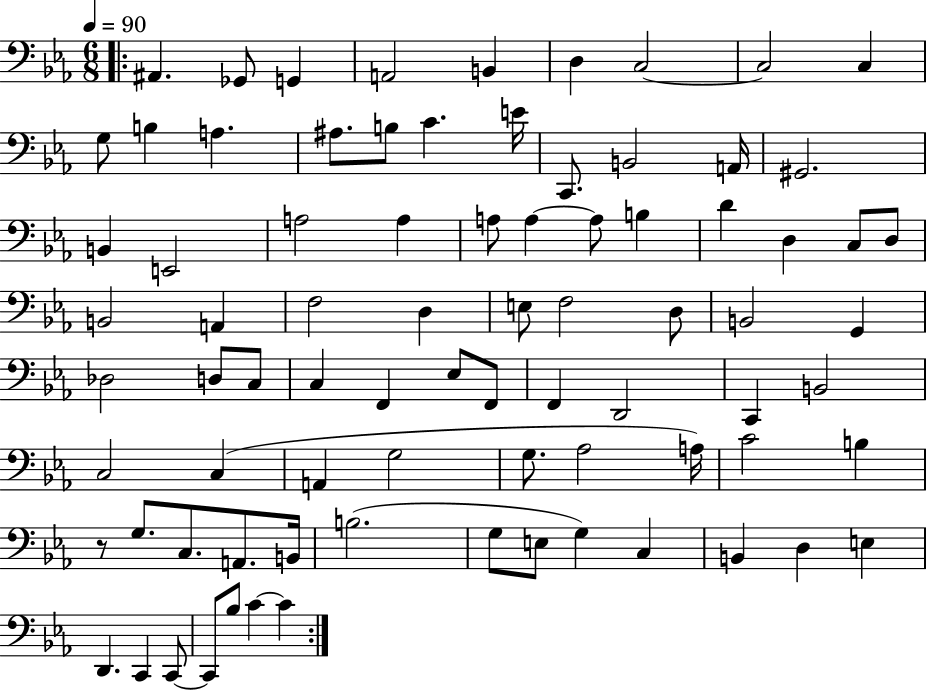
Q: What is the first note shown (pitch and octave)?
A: A#2